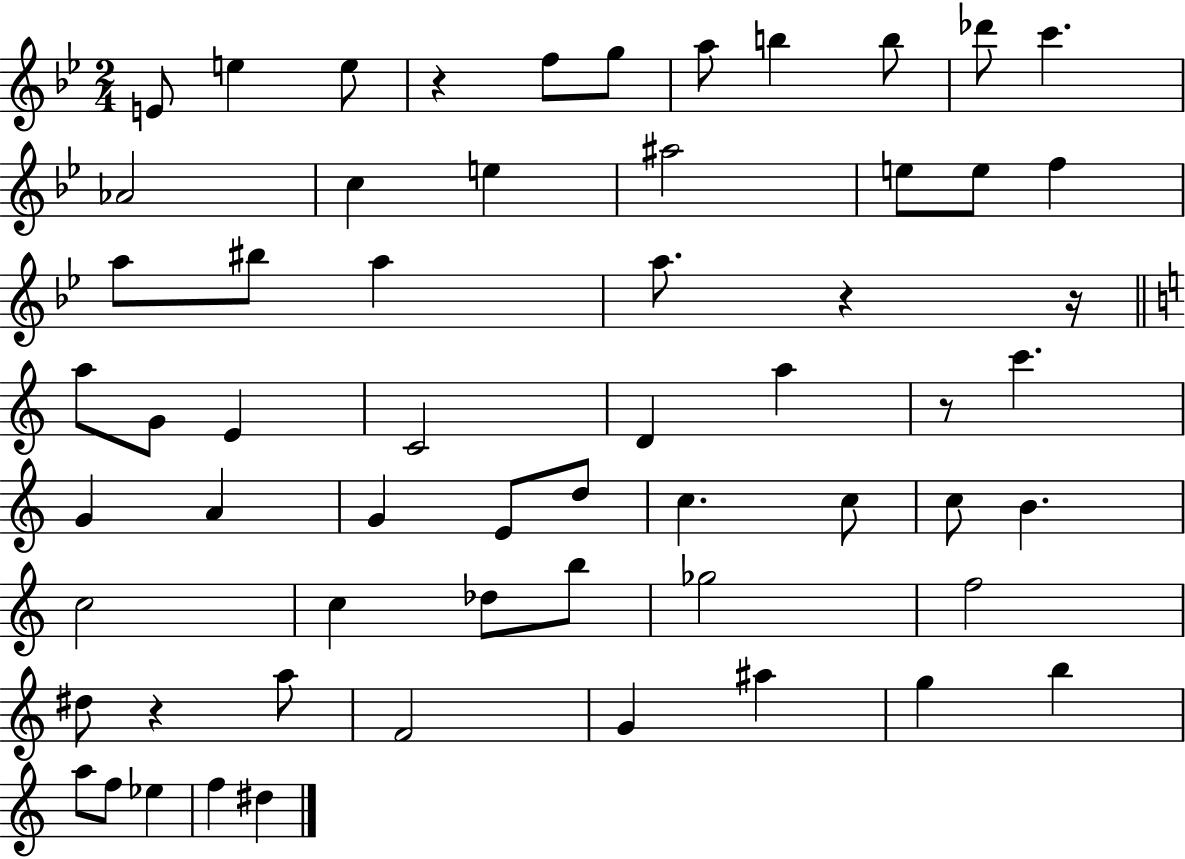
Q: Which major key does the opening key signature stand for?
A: Bb major